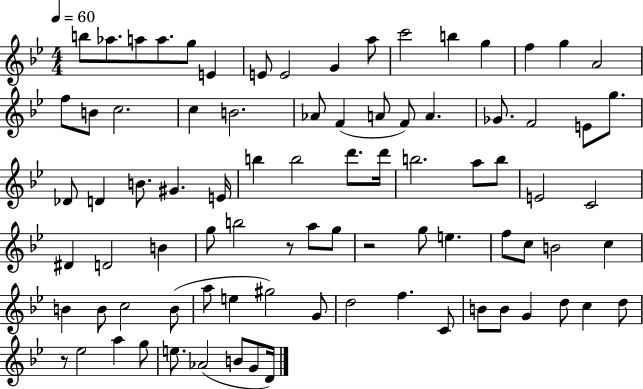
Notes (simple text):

B5/e Ab5/e. A5/e A5/e. G5/e E4/q E4/e E4/h G4/q A5/e C6/h B5/q G5/q F5/q G5/q A4/h F5/e B4/e C5/h. C5/q B4/h. Ab4/e F4/q A4/e F4/e A4/q. Gb4/e. F4/h E4/e G5/e. Db4/e D4/q B4/e. G#4/q. E4/s B5/q B5/h D6/e. D6/s B5/h. A5/e B5/e E4/h C4/h D#4/q D4/h B4/q G5/e B5/h R/e A5/e G5/e R/h G5/e E5/q. F5/e C5/e B4/h C5/q B4/q B4/e C5/h B4/e A5/e E5/q G#5/h G4/e D5/h F5/q. C4/e B4/e B4/e G4/q D5/e C5/q D5/e R/e Eb5/h A5/q G5/e E5/e. Ab4/h B4/e G4/e D4/s